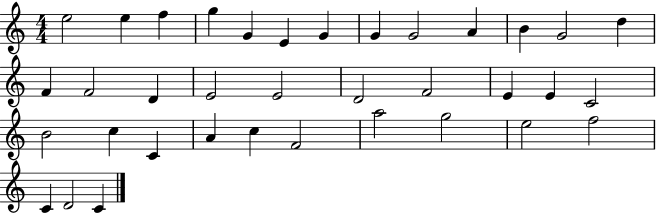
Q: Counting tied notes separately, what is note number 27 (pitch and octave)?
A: A4